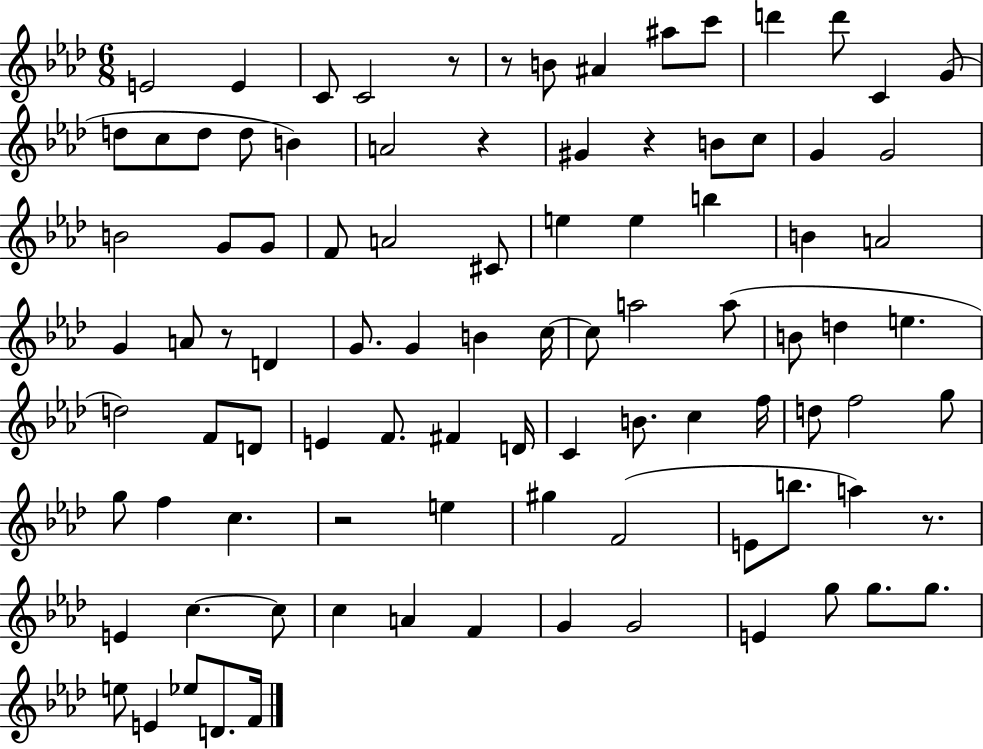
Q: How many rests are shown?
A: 7